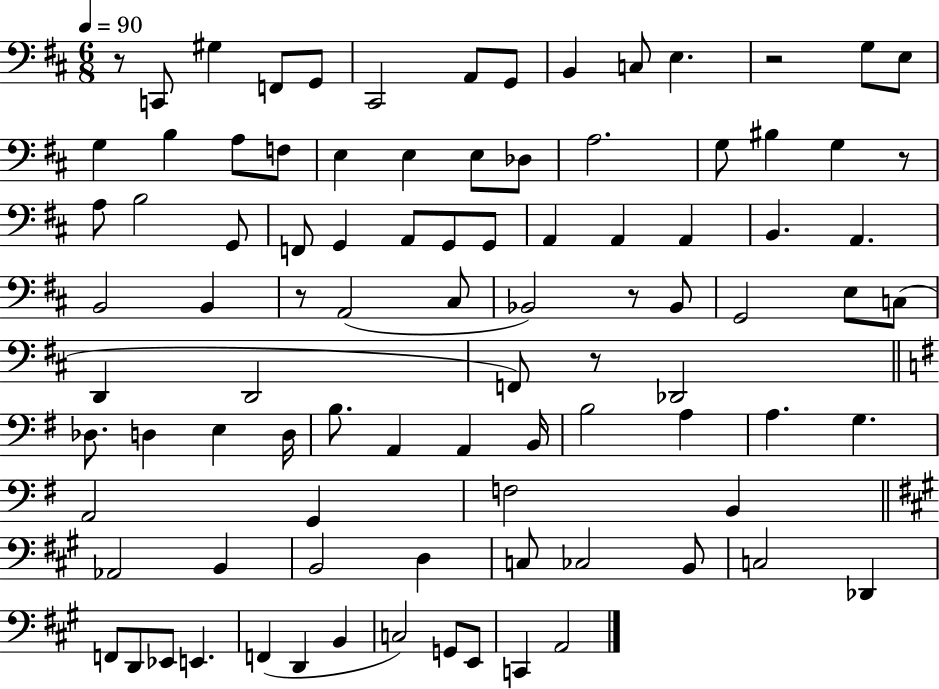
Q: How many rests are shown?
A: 6